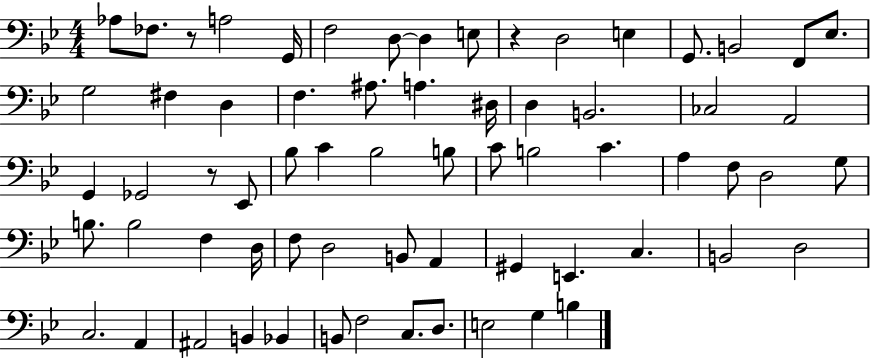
{
  \clef bass
  \numericTimeSignature
  \time 4/4
  \key bes \major
  aes8 fes8. r8 a2 g,16 | f2 d8~ d4 e8 | r4 d2 e4 | g,8. b,2 f,8 ees8. | \break g2 fis4 d4 | f4. ais8. a4. dis16 | d4 b,2. | ces2 a,2 | \break g,4 ges,2 r8 ees,8 | bes8 c'4 bes2 b8 | c'8 b2 c'4. | a4 f8 d2 g8 | \break b8. b2 f4 d16 | f8 d2 b,8 a,4 | gis,4 e,4. c4. | b,2 d2 | \break c2. a,4 | ais,2 b,4 bes,4 | b,8 f2 c8. d8. | e2 g4 b4 | \break \bar "|."
}